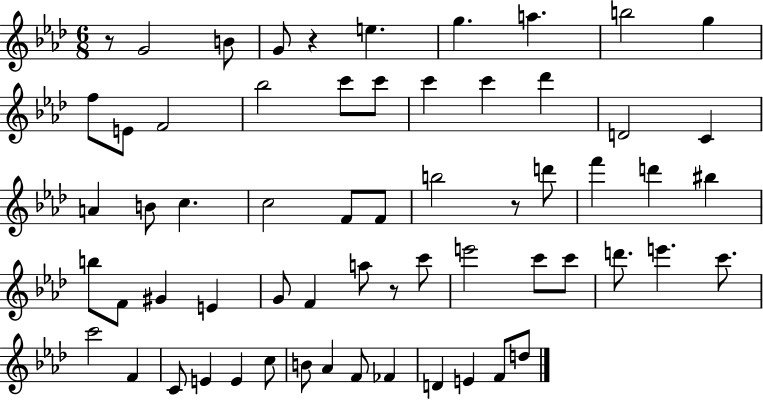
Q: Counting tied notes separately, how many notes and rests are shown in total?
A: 62